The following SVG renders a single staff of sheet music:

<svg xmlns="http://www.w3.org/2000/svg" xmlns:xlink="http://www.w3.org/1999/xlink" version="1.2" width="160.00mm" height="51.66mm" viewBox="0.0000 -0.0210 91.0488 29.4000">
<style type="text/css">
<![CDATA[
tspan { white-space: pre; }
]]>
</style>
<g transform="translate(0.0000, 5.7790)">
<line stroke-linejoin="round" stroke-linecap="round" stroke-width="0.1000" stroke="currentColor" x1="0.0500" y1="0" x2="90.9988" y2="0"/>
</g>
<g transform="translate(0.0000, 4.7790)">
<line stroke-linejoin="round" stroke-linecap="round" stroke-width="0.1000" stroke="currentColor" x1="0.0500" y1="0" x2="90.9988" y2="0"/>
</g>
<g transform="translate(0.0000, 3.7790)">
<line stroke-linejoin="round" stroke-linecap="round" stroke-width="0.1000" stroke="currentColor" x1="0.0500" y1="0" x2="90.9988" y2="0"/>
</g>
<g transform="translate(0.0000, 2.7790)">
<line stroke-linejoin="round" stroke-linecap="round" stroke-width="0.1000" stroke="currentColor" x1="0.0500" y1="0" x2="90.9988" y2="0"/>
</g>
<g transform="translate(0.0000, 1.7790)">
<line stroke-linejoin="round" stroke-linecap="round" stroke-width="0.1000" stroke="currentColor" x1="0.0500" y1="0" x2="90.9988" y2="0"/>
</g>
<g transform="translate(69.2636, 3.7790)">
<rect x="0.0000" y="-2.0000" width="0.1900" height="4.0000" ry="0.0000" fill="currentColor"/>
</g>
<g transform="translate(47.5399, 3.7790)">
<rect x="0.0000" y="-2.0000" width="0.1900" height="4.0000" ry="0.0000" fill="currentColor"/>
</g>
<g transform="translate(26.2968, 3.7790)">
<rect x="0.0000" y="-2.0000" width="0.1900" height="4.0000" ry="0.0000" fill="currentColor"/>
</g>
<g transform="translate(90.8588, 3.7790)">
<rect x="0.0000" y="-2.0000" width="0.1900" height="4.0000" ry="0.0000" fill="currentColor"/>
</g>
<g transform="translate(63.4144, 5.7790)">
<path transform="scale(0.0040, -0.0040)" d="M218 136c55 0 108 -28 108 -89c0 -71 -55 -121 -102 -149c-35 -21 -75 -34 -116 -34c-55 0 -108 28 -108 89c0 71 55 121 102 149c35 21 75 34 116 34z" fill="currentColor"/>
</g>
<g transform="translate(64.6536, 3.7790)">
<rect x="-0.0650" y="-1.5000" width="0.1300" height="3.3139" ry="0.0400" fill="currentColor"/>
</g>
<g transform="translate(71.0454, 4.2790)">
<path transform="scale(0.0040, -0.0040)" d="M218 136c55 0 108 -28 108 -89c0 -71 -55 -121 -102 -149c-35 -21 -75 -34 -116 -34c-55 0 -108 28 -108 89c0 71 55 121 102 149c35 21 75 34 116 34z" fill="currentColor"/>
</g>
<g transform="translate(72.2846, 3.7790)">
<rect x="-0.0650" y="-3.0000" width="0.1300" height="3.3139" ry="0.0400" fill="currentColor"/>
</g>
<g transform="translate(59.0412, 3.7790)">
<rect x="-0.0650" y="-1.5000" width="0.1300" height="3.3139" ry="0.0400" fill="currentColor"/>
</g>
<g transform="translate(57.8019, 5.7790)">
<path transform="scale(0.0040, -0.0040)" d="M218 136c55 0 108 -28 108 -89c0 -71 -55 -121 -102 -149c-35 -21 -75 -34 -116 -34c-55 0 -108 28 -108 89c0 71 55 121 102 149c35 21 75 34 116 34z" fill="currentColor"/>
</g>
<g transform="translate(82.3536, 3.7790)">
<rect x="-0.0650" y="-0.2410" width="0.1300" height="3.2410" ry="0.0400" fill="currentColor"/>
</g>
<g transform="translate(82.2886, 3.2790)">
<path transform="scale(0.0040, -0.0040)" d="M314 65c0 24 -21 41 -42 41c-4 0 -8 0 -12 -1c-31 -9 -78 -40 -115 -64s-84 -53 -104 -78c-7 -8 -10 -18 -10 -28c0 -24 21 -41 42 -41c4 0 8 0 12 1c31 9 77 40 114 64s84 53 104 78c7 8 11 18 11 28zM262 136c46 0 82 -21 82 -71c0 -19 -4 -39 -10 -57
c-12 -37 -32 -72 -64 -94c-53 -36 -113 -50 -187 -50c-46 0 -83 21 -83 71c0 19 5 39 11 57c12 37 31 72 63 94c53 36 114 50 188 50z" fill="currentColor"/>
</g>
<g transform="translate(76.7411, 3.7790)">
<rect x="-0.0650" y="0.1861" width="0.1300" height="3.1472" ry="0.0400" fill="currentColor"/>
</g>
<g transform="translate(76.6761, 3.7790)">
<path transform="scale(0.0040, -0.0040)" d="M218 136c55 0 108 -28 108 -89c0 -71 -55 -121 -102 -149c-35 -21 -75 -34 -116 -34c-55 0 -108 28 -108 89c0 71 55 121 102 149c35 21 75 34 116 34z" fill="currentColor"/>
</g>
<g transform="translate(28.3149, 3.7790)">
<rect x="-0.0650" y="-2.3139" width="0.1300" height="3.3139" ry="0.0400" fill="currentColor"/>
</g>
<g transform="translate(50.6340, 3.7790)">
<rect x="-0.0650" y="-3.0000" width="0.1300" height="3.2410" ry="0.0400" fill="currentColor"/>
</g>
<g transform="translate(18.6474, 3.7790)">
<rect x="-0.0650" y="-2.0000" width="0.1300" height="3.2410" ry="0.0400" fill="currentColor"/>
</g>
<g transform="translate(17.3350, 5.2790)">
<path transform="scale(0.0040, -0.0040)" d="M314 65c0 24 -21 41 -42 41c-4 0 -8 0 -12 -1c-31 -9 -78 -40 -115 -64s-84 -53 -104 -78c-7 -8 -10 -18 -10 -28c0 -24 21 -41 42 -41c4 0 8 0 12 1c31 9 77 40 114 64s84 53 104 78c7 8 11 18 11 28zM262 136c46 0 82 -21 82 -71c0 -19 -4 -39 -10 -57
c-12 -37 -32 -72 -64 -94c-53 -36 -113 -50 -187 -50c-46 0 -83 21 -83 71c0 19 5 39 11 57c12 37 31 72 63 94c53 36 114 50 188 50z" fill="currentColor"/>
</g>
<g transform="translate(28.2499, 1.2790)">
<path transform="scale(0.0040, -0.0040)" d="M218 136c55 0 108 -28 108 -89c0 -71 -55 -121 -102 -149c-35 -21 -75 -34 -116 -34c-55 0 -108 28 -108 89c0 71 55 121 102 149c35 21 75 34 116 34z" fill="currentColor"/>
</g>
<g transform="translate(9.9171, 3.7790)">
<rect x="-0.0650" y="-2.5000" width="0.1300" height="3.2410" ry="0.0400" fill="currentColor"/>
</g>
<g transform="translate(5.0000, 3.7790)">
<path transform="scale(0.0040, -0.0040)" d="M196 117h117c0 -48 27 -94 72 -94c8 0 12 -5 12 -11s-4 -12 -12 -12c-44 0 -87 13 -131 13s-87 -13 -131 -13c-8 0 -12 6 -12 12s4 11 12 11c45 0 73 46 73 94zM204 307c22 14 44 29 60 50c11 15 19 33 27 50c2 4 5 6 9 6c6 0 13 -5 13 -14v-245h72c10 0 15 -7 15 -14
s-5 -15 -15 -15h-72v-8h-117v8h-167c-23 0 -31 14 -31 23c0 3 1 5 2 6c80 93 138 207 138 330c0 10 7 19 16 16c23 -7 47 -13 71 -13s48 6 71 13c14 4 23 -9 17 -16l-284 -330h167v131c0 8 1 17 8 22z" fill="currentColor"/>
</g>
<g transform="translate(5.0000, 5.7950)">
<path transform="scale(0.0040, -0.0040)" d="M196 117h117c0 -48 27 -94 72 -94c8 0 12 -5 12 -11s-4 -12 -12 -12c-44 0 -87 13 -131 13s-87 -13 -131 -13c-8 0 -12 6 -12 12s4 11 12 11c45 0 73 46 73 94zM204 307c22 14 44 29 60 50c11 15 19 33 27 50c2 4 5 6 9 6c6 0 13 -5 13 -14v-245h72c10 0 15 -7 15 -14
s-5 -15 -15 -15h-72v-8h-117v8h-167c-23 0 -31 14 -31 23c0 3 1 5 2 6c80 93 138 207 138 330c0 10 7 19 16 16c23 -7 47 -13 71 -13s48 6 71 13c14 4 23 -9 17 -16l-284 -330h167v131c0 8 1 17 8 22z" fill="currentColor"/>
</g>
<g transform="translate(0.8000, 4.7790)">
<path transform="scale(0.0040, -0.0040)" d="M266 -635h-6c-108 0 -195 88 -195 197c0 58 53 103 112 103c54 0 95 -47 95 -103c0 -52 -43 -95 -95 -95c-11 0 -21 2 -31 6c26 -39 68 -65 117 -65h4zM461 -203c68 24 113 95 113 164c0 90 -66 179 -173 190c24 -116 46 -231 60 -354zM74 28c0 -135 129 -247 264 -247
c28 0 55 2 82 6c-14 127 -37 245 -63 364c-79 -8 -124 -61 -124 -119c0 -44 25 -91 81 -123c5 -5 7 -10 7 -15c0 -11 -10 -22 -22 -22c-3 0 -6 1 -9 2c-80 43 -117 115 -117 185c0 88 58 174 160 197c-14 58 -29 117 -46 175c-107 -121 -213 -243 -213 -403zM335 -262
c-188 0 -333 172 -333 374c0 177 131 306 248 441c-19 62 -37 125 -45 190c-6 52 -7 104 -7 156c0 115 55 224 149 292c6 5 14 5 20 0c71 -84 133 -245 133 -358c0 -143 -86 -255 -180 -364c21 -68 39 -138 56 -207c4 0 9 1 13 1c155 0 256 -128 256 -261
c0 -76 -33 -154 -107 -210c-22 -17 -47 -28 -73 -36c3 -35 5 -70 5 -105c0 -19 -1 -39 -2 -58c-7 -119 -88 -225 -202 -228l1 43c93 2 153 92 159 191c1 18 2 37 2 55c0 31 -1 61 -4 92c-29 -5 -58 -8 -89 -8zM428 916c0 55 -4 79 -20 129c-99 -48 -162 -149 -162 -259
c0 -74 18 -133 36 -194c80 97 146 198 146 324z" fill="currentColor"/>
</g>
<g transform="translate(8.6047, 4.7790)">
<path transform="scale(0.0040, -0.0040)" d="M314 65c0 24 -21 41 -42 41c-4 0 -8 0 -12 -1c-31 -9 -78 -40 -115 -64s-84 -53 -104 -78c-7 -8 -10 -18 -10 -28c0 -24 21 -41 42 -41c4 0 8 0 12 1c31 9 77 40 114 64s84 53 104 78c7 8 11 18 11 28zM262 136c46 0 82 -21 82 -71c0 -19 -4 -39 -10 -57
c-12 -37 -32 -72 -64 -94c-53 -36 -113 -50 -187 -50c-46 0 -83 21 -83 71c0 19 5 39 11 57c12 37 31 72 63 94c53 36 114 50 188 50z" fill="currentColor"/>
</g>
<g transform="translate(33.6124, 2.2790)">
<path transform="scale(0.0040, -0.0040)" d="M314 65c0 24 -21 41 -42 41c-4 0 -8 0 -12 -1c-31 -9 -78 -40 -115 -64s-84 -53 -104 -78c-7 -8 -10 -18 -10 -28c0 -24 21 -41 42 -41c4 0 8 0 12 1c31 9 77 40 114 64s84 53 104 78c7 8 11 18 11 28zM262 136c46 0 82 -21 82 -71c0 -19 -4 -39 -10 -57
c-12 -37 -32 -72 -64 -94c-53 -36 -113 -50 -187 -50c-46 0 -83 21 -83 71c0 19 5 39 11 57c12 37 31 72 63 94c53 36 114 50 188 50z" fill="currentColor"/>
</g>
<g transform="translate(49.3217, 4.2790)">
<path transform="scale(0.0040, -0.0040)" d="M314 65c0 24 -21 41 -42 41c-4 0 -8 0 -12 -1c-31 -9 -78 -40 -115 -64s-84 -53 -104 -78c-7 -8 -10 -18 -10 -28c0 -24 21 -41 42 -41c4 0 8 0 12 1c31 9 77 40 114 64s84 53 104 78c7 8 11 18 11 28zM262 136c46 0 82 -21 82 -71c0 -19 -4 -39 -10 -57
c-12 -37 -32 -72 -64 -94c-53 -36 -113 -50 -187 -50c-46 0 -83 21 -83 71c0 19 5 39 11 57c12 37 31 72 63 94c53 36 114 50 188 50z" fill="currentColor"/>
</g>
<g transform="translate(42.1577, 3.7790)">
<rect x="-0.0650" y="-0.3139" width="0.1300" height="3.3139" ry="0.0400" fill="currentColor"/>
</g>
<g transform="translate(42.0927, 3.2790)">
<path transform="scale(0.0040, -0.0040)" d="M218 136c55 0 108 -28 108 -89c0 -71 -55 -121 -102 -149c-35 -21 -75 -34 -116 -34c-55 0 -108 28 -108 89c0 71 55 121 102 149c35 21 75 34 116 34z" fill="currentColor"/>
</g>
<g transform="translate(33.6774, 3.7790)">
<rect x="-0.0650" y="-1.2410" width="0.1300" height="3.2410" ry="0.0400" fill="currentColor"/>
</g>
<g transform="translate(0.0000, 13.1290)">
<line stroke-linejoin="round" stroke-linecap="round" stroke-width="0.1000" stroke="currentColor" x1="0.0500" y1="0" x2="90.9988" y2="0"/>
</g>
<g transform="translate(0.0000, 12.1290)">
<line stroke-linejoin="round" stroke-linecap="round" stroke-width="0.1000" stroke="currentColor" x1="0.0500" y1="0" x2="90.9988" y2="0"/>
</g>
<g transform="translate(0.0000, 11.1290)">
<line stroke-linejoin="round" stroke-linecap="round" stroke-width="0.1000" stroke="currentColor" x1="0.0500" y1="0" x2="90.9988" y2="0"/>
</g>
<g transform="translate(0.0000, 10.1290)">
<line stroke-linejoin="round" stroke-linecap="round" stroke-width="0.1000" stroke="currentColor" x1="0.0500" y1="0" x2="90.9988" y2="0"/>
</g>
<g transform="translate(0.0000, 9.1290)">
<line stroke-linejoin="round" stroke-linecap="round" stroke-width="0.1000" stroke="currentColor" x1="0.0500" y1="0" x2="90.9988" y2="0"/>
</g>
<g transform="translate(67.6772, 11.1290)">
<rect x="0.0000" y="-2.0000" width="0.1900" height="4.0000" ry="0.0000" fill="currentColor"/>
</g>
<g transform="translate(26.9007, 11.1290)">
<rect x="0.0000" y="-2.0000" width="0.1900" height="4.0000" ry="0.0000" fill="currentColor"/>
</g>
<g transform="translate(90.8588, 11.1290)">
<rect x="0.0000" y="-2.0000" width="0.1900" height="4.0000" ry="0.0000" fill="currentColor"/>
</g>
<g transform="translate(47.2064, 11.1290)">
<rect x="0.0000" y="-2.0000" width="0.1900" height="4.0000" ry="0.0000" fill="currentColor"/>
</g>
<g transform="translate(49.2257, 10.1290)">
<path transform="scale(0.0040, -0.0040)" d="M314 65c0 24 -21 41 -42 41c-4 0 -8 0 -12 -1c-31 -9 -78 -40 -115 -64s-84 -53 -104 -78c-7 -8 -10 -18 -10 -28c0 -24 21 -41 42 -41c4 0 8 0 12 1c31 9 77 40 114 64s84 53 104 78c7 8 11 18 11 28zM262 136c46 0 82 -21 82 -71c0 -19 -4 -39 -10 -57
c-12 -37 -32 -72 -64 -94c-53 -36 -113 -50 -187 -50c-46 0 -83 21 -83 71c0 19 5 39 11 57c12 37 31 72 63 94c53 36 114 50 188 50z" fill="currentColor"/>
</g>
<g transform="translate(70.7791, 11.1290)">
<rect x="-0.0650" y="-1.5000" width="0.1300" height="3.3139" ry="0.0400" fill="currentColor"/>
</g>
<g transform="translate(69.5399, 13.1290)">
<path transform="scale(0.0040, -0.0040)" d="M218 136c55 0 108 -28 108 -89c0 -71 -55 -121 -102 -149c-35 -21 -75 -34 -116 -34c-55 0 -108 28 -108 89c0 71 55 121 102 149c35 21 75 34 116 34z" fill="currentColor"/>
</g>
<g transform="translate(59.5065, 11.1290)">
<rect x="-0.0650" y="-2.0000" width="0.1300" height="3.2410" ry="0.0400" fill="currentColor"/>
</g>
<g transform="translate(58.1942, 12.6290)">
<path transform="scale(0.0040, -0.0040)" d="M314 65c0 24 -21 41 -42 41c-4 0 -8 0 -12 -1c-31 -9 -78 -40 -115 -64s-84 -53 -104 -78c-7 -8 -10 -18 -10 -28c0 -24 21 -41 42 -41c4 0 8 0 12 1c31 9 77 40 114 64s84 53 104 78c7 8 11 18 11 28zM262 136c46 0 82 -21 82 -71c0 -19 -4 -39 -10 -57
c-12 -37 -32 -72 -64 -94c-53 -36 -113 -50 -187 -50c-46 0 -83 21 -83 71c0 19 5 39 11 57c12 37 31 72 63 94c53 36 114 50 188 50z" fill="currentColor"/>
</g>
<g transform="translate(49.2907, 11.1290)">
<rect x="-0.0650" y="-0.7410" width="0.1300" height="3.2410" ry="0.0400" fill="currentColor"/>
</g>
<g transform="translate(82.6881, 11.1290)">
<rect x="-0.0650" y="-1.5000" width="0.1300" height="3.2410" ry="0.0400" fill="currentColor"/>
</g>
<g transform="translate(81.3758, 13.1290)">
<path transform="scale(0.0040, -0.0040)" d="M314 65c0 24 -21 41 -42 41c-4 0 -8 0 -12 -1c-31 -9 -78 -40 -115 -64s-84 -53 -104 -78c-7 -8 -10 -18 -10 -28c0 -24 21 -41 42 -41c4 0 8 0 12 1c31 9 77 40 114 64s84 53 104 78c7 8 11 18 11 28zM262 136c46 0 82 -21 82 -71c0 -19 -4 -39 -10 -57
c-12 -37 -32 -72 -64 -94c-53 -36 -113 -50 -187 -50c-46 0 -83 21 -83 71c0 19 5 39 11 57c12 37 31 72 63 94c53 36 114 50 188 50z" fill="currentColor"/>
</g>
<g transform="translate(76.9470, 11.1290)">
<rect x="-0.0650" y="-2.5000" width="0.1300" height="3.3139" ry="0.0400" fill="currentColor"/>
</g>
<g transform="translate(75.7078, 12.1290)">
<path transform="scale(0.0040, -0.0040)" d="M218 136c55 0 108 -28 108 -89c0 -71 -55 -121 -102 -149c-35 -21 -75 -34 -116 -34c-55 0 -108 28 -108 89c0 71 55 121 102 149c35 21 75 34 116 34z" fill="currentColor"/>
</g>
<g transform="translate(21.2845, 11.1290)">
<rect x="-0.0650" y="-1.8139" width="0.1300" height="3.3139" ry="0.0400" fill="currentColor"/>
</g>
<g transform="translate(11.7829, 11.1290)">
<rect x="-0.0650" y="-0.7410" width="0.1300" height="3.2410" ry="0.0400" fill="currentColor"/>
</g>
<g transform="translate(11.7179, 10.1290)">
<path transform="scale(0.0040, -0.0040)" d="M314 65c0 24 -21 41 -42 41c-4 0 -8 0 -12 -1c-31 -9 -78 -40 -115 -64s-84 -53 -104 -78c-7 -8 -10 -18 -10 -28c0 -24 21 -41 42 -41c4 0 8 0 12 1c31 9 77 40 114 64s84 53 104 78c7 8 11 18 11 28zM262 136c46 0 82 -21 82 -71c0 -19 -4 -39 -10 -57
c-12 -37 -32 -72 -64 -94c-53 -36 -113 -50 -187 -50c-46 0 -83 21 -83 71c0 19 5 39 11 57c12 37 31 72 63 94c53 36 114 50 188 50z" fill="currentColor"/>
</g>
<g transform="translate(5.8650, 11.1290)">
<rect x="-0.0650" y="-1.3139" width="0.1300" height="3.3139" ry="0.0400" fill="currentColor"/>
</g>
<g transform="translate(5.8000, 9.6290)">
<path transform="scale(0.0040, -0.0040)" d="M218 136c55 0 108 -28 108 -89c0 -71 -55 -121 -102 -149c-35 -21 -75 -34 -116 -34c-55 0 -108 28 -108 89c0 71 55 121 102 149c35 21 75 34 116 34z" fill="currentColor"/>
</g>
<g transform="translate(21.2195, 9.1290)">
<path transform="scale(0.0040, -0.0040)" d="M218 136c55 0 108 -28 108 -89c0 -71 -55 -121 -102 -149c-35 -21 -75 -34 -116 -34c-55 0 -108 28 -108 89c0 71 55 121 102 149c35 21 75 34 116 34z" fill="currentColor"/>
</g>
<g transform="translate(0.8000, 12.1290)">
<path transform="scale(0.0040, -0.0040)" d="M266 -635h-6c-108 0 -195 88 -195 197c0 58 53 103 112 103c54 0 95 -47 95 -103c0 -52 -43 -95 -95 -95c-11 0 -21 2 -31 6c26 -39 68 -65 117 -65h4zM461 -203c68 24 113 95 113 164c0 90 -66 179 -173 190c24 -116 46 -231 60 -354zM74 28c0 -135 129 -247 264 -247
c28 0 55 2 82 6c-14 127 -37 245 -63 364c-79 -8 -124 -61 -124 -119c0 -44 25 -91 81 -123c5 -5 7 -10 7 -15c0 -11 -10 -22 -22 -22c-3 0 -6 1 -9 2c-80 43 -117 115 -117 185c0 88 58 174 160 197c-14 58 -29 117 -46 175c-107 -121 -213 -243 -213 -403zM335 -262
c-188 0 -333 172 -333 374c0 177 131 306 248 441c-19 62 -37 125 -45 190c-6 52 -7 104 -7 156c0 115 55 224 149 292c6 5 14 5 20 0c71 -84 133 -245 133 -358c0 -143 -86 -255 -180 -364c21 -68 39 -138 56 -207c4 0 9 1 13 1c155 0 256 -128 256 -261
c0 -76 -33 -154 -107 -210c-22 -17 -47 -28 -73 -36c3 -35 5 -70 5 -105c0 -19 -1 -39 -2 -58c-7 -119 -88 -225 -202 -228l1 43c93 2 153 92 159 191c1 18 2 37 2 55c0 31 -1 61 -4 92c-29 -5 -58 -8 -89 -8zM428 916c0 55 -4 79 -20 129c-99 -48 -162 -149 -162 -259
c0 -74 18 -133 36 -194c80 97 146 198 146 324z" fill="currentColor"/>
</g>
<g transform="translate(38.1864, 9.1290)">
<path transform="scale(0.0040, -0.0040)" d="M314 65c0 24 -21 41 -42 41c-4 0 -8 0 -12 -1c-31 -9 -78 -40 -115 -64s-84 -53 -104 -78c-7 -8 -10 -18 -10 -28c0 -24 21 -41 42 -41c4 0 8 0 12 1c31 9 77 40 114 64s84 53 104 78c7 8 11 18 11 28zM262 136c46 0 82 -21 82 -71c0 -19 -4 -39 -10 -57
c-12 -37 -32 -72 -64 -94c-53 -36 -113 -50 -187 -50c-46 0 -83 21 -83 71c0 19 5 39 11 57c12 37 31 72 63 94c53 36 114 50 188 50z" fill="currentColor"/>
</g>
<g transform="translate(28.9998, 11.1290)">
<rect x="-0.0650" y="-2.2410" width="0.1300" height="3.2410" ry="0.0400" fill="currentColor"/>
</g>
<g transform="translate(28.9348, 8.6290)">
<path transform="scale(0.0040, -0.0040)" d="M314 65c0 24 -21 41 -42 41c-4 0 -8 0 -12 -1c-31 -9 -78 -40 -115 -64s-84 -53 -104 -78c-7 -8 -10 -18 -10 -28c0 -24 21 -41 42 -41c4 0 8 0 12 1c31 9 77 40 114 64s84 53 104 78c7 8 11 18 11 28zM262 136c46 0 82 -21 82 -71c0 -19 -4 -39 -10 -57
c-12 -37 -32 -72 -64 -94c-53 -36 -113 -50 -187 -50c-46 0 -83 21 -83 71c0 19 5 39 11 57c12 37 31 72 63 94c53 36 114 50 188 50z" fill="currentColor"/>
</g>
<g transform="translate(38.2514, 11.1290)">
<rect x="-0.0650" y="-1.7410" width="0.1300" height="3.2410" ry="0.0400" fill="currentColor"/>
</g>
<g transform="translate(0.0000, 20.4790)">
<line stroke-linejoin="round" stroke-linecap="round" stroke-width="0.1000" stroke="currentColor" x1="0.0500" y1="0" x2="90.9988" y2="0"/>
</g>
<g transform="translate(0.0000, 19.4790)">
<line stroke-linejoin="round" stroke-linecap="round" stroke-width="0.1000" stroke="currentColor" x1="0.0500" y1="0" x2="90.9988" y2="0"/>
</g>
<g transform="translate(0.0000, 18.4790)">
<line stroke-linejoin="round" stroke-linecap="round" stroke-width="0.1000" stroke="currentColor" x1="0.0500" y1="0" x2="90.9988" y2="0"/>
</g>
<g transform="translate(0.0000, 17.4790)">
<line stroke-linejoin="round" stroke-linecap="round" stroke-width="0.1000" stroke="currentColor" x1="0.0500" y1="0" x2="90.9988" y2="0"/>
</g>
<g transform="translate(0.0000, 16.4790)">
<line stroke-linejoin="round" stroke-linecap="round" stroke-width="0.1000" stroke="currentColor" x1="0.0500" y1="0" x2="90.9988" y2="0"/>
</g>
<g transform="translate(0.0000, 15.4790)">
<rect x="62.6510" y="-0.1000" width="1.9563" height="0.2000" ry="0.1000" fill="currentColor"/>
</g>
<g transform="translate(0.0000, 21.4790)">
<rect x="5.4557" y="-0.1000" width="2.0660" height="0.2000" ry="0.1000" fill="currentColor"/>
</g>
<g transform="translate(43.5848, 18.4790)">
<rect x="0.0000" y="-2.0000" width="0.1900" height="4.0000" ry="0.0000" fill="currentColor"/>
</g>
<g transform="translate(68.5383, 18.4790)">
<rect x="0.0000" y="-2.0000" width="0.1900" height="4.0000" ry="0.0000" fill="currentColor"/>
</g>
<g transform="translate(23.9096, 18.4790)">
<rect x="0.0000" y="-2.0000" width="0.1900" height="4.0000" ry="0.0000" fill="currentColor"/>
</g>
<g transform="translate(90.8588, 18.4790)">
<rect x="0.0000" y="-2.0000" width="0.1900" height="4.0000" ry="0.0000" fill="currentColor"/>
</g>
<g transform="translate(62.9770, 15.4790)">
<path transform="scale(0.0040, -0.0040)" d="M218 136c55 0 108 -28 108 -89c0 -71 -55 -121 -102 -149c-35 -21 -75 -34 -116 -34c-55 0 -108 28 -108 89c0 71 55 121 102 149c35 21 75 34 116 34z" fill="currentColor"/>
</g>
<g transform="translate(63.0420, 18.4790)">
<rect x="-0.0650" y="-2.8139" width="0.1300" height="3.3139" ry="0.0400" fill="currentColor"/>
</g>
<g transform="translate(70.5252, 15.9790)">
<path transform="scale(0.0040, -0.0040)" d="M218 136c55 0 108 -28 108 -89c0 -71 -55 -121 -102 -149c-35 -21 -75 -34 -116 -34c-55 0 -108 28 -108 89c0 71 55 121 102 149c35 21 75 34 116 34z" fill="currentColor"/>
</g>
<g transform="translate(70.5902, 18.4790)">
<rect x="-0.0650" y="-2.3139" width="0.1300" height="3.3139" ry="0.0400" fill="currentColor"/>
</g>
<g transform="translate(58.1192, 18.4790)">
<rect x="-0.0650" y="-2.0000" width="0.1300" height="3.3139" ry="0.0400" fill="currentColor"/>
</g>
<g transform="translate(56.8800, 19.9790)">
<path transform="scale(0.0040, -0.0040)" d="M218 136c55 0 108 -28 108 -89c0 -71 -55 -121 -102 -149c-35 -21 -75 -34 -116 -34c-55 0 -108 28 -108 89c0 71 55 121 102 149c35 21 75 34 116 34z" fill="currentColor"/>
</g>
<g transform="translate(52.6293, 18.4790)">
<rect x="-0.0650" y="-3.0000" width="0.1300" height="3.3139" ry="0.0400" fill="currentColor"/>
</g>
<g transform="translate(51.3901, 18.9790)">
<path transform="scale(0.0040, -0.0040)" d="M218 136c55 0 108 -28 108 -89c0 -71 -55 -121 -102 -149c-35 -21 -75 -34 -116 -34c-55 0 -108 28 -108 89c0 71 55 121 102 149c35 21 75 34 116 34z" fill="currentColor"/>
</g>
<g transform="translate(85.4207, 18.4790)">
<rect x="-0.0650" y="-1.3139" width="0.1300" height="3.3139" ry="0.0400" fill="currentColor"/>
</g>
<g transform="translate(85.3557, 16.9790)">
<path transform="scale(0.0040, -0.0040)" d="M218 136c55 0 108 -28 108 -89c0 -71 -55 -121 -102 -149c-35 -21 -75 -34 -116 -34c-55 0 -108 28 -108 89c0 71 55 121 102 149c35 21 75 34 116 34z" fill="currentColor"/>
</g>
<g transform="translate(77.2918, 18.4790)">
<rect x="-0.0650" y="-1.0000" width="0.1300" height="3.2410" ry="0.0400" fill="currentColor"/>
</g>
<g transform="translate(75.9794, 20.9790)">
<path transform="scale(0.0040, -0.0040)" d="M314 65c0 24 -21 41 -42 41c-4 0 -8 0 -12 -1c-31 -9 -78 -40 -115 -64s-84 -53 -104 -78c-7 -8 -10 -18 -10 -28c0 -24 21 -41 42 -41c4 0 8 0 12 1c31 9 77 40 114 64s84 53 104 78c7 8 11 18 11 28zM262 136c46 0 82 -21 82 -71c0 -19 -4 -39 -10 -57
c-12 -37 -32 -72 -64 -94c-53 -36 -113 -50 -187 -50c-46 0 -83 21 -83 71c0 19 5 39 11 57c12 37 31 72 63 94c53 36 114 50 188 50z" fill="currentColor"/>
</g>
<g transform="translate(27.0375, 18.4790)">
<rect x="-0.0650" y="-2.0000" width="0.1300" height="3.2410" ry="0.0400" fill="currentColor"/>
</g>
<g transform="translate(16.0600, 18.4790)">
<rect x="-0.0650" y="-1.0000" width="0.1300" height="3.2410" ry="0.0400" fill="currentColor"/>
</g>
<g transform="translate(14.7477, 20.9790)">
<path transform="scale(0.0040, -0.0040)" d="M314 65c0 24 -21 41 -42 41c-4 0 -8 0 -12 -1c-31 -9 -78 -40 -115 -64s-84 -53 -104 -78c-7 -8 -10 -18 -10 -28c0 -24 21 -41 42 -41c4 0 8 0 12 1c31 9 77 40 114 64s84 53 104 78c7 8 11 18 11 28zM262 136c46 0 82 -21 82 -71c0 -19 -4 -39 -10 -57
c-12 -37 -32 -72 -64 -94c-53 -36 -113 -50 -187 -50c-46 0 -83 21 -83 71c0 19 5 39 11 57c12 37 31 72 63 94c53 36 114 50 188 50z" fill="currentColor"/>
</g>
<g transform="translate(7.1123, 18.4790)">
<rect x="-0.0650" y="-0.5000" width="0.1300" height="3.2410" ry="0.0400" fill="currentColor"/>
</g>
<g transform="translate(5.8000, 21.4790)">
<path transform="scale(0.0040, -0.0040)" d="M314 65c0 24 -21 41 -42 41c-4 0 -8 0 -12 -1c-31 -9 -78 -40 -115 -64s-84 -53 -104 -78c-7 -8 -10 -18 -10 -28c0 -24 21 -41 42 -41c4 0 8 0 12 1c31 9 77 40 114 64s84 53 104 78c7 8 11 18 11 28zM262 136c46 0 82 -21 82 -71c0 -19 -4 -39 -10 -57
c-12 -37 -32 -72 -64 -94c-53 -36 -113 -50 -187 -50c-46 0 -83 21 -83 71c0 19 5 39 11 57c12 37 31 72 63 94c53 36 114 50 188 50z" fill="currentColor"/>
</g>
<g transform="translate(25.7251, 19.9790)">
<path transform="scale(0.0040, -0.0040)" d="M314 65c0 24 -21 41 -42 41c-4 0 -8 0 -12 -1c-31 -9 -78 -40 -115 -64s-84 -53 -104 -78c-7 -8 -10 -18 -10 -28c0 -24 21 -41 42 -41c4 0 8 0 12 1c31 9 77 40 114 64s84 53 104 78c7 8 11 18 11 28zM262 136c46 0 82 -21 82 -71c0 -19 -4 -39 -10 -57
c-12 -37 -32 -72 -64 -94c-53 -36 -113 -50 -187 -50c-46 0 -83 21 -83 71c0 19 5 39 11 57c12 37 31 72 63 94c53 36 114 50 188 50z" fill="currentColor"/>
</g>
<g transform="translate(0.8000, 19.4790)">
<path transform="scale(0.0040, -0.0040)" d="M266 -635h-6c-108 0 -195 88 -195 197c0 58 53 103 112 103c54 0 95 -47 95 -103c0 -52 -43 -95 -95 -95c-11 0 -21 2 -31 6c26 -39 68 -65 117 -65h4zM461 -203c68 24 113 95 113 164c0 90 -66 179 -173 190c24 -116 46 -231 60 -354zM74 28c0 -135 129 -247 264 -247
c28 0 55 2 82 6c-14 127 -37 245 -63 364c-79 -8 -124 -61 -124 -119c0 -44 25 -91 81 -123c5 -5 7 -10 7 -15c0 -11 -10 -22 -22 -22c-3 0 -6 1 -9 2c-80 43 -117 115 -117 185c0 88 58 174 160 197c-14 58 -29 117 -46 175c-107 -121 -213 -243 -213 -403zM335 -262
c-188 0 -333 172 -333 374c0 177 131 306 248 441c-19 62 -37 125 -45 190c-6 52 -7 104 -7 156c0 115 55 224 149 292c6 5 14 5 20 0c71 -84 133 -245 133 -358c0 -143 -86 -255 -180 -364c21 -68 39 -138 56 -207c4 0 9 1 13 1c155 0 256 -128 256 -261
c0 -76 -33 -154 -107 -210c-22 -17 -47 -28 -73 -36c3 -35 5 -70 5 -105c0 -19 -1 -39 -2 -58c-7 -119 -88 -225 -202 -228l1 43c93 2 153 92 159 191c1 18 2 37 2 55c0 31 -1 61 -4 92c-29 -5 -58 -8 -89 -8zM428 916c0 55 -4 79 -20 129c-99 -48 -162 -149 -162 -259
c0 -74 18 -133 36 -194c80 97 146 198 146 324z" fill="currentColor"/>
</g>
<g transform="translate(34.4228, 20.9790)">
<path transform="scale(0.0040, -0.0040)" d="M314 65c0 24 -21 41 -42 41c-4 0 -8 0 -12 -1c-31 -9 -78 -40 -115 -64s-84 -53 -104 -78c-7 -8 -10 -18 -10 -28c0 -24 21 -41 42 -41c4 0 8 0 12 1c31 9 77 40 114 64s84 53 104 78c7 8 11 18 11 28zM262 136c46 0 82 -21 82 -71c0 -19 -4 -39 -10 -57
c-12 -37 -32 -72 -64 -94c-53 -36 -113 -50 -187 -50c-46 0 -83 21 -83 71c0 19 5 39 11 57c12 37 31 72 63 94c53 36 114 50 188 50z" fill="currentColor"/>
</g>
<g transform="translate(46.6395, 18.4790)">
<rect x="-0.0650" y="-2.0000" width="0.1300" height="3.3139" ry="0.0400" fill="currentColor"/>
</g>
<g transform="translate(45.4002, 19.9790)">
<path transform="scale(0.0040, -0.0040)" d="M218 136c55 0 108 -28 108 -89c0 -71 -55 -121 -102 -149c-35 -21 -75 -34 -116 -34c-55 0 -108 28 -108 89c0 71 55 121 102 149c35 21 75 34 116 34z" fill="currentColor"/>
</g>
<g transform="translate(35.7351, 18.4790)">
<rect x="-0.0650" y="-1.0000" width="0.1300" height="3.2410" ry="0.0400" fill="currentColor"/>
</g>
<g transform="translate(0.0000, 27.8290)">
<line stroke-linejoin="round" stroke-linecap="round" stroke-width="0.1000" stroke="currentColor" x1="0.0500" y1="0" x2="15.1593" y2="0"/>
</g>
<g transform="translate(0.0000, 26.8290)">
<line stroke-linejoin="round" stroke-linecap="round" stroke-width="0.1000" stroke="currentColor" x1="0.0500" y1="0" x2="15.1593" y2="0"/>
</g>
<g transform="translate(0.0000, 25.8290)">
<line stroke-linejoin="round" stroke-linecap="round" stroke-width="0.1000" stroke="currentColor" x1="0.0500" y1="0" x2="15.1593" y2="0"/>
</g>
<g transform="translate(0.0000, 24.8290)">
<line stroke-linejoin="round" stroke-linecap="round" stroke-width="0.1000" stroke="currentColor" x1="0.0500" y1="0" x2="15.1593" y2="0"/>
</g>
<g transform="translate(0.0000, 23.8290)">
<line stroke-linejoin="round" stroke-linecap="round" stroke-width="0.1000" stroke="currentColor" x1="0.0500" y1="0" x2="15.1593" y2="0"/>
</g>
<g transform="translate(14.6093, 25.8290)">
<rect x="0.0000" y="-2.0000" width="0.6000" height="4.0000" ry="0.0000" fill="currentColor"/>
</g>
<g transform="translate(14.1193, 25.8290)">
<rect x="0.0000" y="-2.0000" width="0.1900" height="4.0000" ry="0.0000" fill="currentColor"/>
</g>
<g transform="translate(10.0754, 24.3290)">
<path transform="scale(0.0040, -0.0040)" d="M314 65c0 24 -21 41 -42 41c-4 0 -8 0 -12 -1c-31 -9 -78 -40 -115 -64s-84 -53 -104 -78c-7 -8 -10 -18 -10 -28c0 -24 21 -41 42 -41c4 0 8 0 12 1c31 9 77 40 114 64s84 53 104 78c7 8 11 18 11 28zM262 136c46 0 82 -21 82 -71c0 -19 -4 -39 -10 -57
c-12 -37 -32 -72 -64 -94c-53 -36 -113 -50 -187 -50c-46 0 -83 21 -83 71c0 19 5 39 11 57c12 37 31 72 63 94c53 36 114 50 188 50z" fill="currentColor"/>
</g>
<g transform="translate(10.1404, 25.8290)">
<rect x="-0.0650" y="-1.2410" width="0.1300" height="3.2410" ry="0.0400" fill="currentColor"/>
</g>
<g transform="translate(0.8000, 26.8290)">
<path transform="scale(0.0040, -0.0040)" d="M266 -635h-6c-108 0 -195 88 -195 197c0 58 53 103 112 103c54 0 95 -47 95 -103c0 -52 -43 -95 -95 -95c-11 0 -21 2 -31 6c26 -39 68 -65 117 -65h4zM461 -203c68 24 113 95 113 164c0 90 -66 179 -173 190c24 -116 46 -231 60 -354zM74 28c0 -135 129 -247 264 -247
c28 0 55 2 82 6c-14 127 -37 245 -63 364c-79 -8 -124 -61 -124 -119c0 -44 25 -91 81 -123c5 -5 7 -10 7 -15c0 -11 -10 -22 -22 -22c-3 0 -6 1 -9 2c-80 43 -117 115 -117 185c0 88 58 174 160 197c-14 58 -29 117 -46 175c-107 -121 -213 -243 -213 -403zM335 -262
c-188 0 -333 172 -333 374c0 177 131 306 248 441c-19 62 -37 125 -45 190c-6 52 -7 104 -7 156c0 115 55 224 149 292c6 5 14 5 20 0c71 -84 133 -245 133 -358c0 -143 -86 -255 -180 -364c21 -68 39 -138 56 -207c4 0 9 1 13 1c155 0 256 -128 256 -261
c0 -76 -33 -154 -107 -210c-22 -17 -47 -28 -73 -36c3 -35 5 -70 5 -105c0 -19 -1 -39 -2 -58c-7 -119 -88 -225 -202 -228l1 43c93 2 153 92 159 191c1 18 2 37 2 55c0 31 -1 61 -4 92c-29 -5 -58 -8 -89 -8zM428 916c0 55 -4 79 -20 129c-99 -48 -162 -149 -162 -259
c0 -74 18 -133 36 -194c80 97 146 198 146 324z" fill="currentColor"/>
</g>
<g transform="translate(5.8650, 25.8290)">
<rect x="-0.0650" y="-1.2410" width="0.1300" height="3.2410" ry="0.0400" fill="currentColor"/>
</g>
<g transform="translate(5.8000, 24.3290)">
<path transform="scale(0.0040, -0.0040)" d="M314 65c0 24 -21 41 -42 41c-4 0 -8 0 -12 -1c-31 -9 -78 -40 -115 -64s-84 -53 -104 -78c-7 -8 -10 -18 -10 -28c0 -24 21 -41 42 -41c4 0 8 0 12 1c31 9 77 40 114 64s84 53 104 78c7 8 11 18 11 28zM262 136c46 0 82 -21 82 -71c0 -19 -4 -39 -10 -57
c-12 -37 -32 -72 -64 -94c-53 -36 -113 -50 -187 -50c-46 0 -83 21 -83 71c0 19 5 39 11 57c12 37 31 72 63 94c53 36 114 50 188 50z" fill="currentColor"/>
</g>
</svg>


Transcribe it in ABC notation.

X:1
T:
M:4/4
L:1/8
K:C
G4 F4 | g2 e4 c2 | A4 E2 E2 | A2 B2 c4 |
e2 d4 f2 | g4 f4 | d4 F4 | E2 G2 E4 |
C4 D4 | F4 D4 | F2 A2 F2 a2 | g2 D4 e2 |
e4 e4 |]